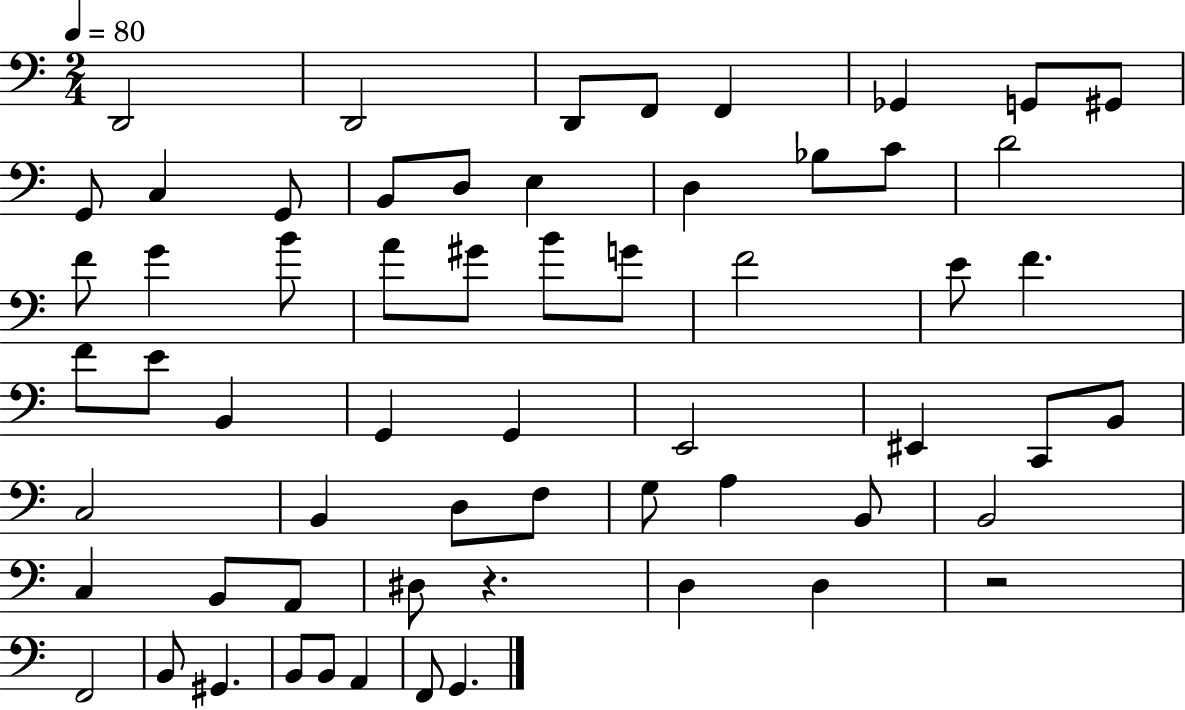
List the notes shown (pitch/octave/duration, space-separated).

D2/h D2/h D2/e F2/e F2/q Gb2/q G2/e G#2/e G2/e C3/q G2/e B2/e D3/e E3/q D3/q Bb3/e C4/e D4/h F4/e G4/q B4/e A4/e G#4/e B4/e G4/e F4/h E4/e F4/q. F4/e E4/e B2/q G2/q G2/q E2/h E#2/q C2/e B2/e C3/h B2/q D3/e F3/e G3/e A3/q B2/e B2/h C3/q B2/e A2/e D#3/e R/q. D3/q D3/q R/h F2/h B2/e G#2/q. B2/e B2/e A2/q F2/e G2/q.